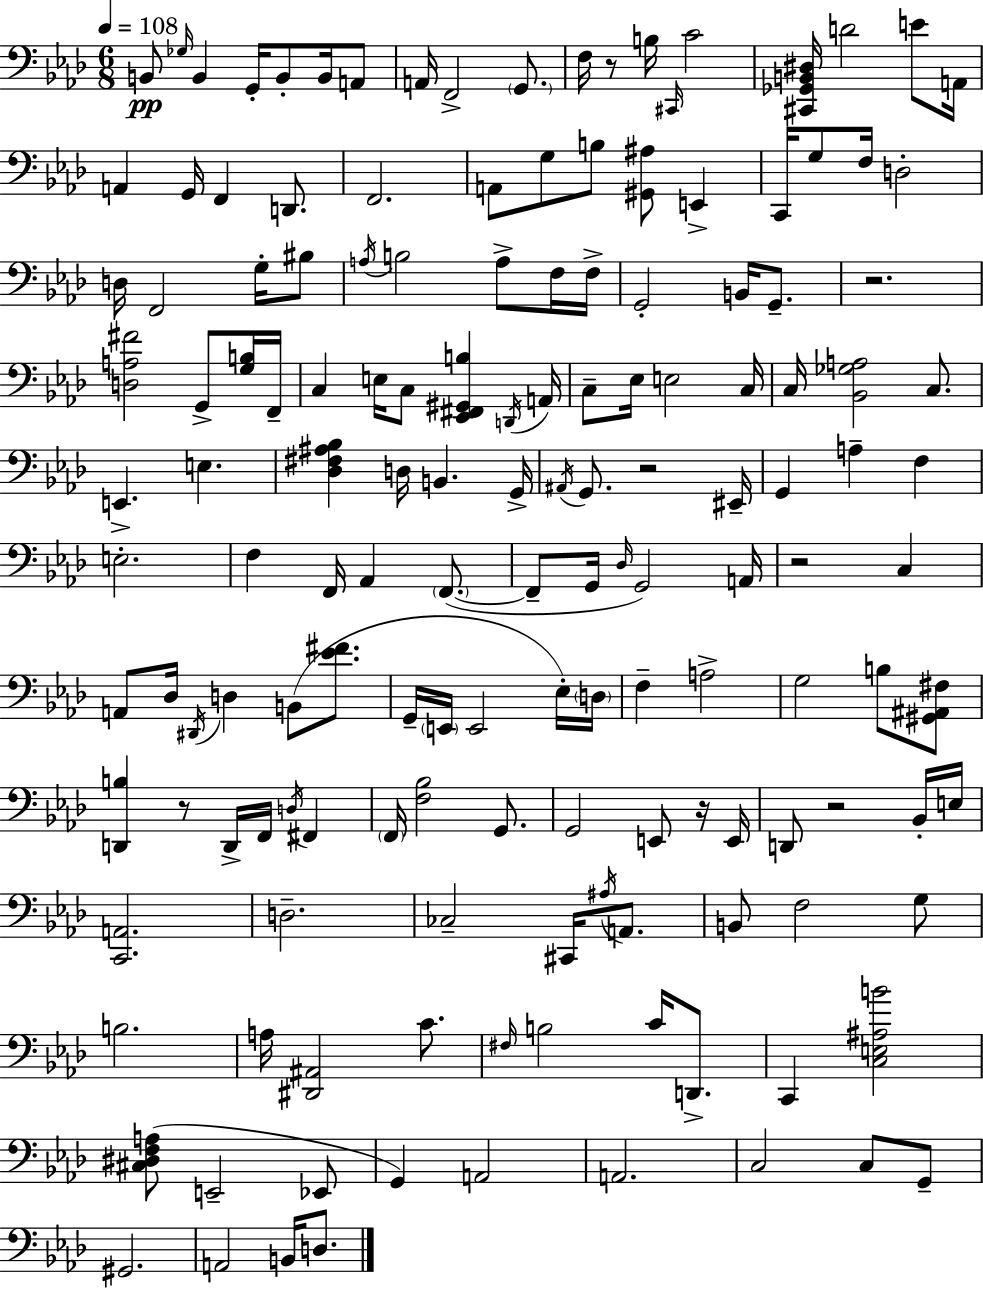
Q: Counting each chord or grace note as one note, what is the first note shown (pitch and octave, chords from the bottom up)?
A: B2